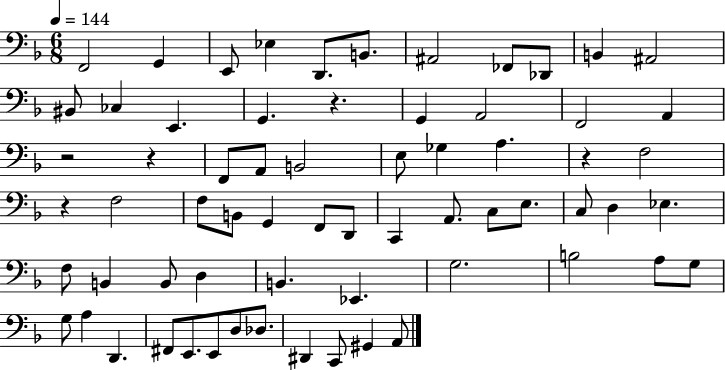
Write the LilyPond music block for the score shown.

{
  \clef bass
  \numericTimeSignature
  \time 6/8
  \key f \major
  \tempo 4 = 144
  f,2 g,4 | e,8 ees4 d,8. b,8. | ais,2 fes,8 des,8 | b,4 ais,2 | \break bis,8 ces4 e,4. | g,4. r4. | g,4 a,2 | f,2 a,4 | \break r2 r4 | f,8 a,8 b,2 | e8 ges4 a4. | r4 f2 | \break r4 f2 | f8 b,8 g,4 f,8 d,8 | c,4 a,8. c8 e8. | c8 d4 ees4. | \break f8 b,4 b,8 d4 | b,4. ees,4. | g2. | b2 a8 g8 | \break g8 a4 d,4. | fis,8 e,8. e,8 d8 des8. | dis,4 c,8 gis,4 a,8 | \bar "|."
}